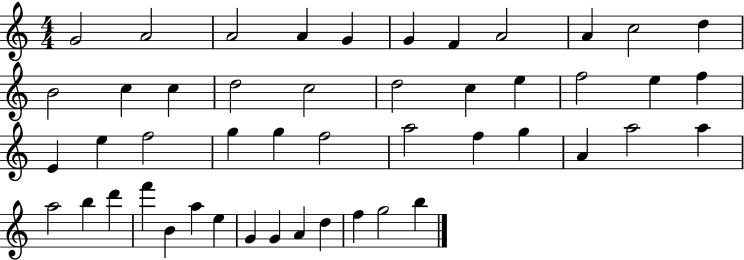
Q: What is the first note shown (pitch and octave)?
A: G4